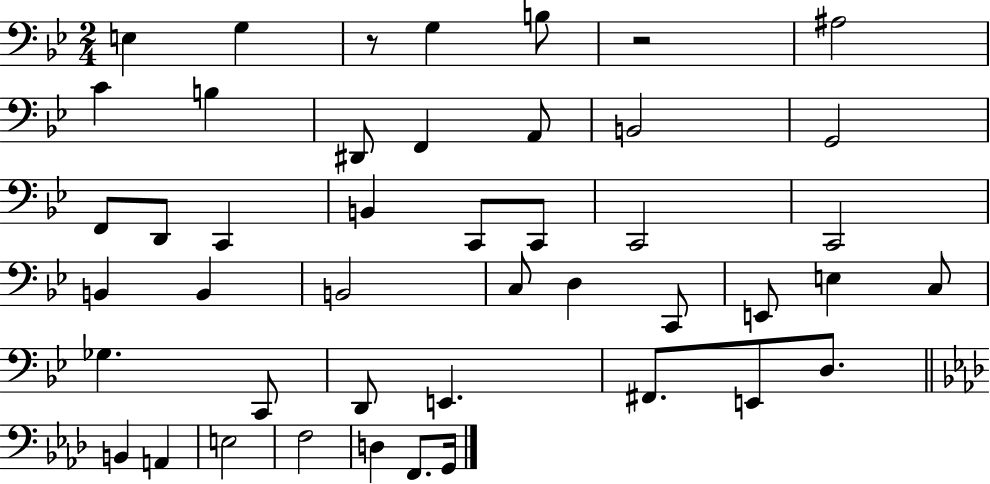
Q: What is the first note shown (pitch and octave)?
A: E3